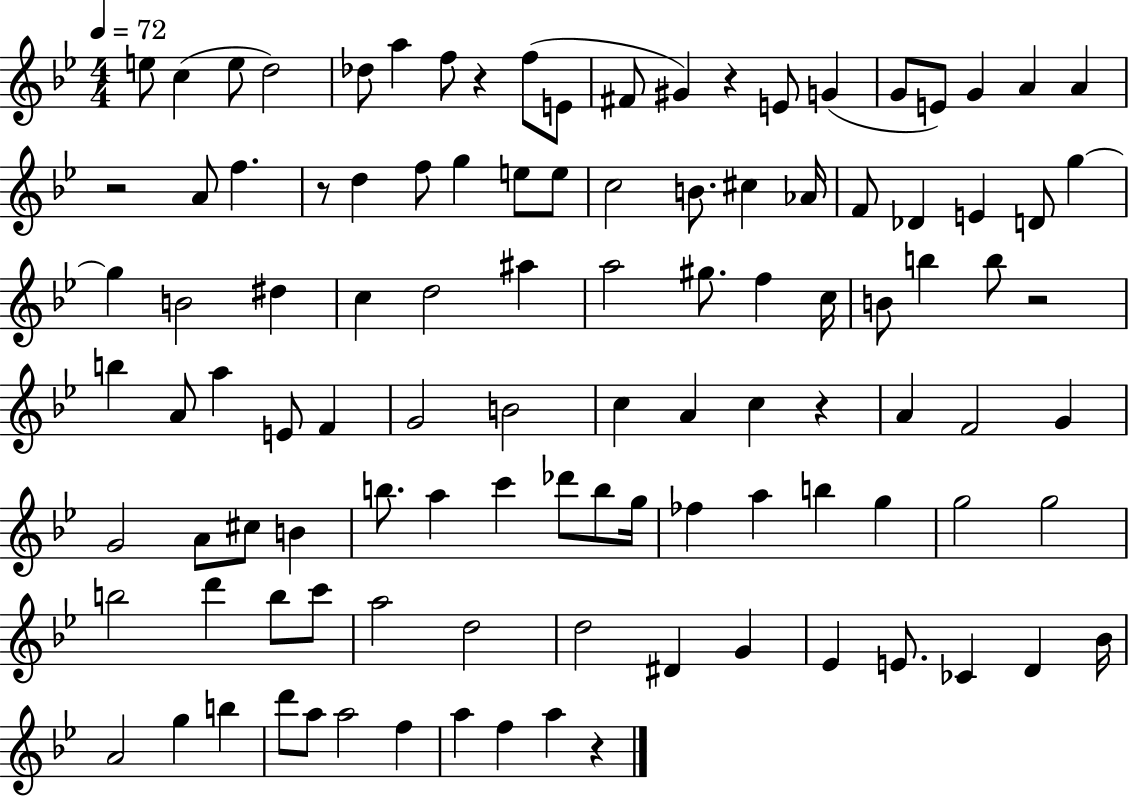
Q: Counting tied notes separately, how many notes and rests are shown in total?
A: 107